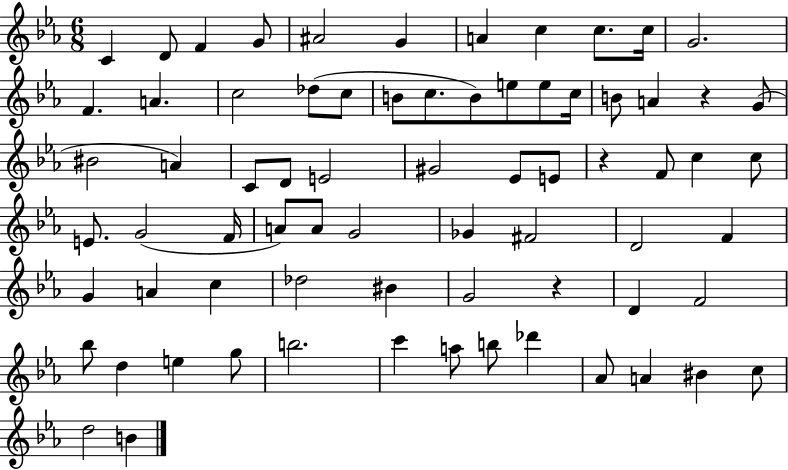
{
  \clef treble
  \numericTimeSignature
  \time 6/8
  \key ees \major
  c'4 d'8 f'4 g'8 | ais'2 g'4 | a'4 c''4 c''8. c''16 | g'2. | \break f'4. a'4. | c''2 des''8( c''8 | b'8 c''8. b'8) e''8 e''8 c''16 | b'8 a'4 r4 g'8( | \break bis'2 a'4) | c'8 d'8 e'2 | gis'2 ees'8 e'8 | r4 f'8 c''4 c''8 | \break e'8. g'2( f'16 | a'8) a'8 g'2 | ges'4 fis'2 | d'2 f'4 | \break g'4 a'4 c''4 | des''2 bis'4 | g'2 r4 | d'4 f'2 | \break bes''8 d''4 e''4 g''8 | b''2. | c'''4 a''8 b''8 des'''4 | aes'8 a'4 bis'4 c''8 | \break d''2 b'4 | \bar "|."
}